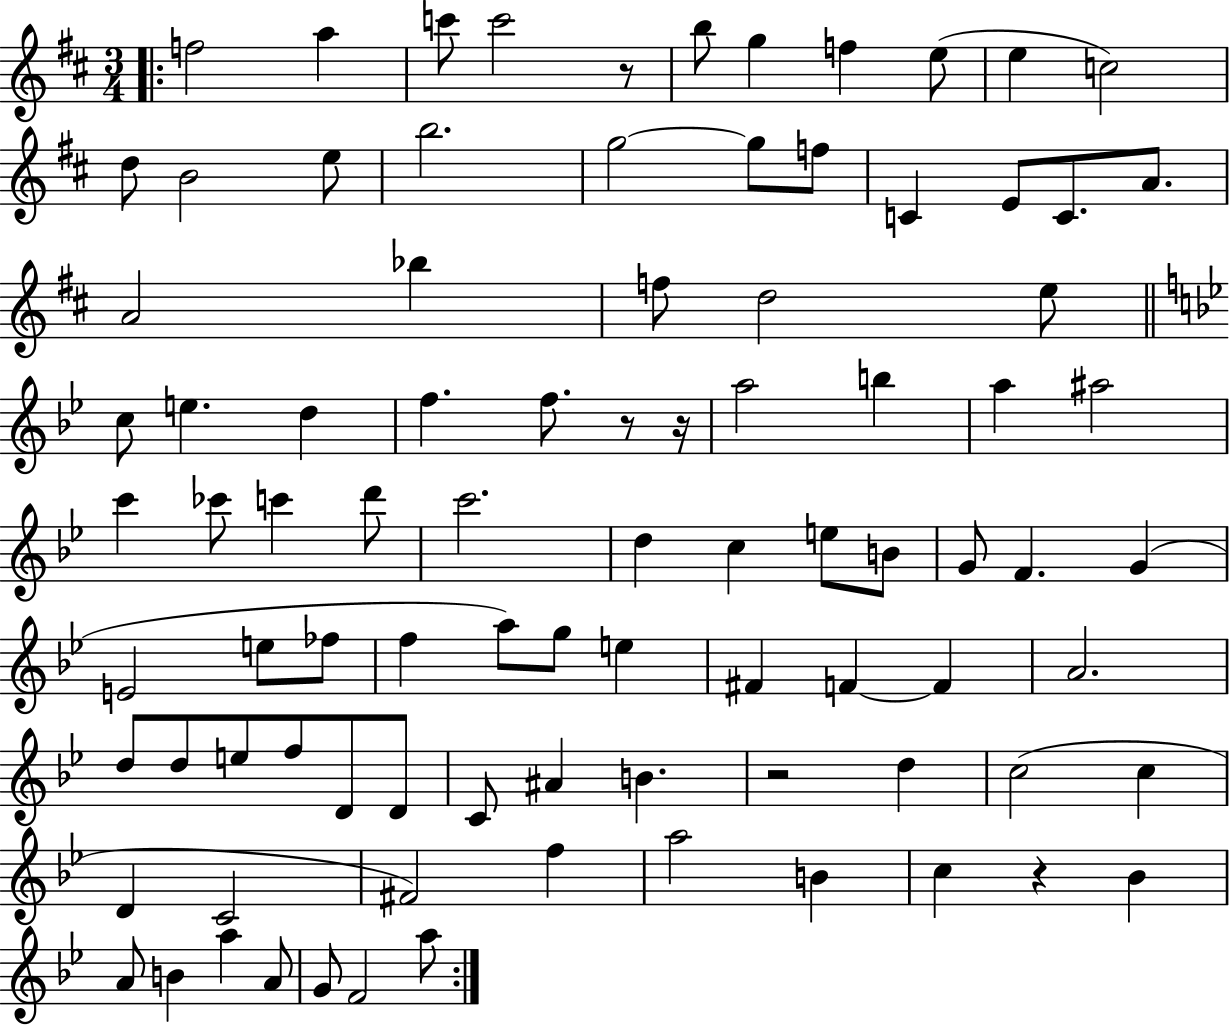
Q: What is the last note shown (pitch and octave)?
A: A5